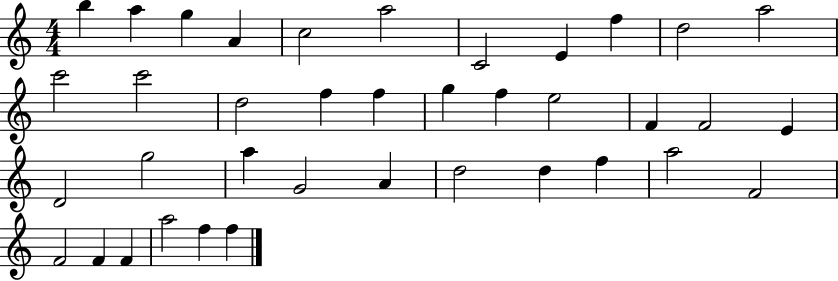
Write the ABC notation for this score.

X:1
T:
M:4/4
L:1/8
K:C
b2 a2 g2 A2 | c4 a4 | C4 E2 f2 | d4 a4 |
c'4 c'4 | d4 f2 f2 | g2 f2 e4 | F2 F4 E2 |
D4 g4 | a2 G4 A2 | d4 d2 f2 | a4 F4 |
F4 F2 F2 | a4 f2 f2 |]